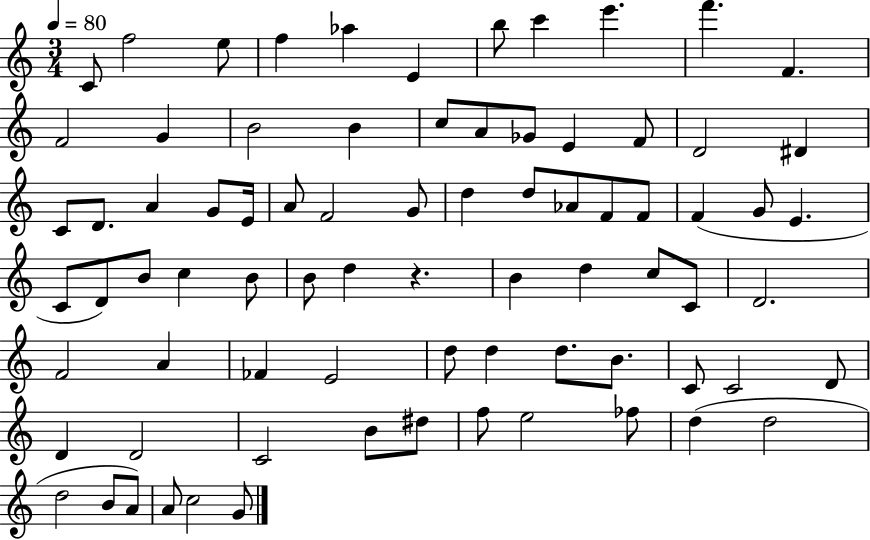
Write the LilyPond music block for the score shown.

{
  \clef treble
  \numericTimeSignature
  \time 3/4
  \key c \major
  \tempo 4 = 80
  c'8 f''2 e''8 | f''4 aes''4 e'4 | b''8 c'''4 e'''4. | f'''4. f'4. | \break f'2 g'4 | b'2 b'4 | c''8 a'8 ges'8 e'4 f'8 | d'2 dis'4 | \break c'8 d'8. a'4 g'8 e'16 | a'8 f'2 g'8 | d''4 d''8 aes'8 f'8 f'8 | f'4( g'8 e'4. | \break c'8 d'8) b'8 c''4 b'8 | b'8 d''4 r4. | b'4 d''4 c''8 c'8 | d'2. | \break f'2 a'4 | fes'4 e'2 | d''8 d''4 d''8. b'8. | c'8 c'2 d'8 | \break d'4 d'2 | c'2 b'8 dis''8 | f''8 e''2 fes''8 | d''4( d''2 | \break d''2 b'8 a'8) | a'8 c''2 g'8 | \bar "|."
}